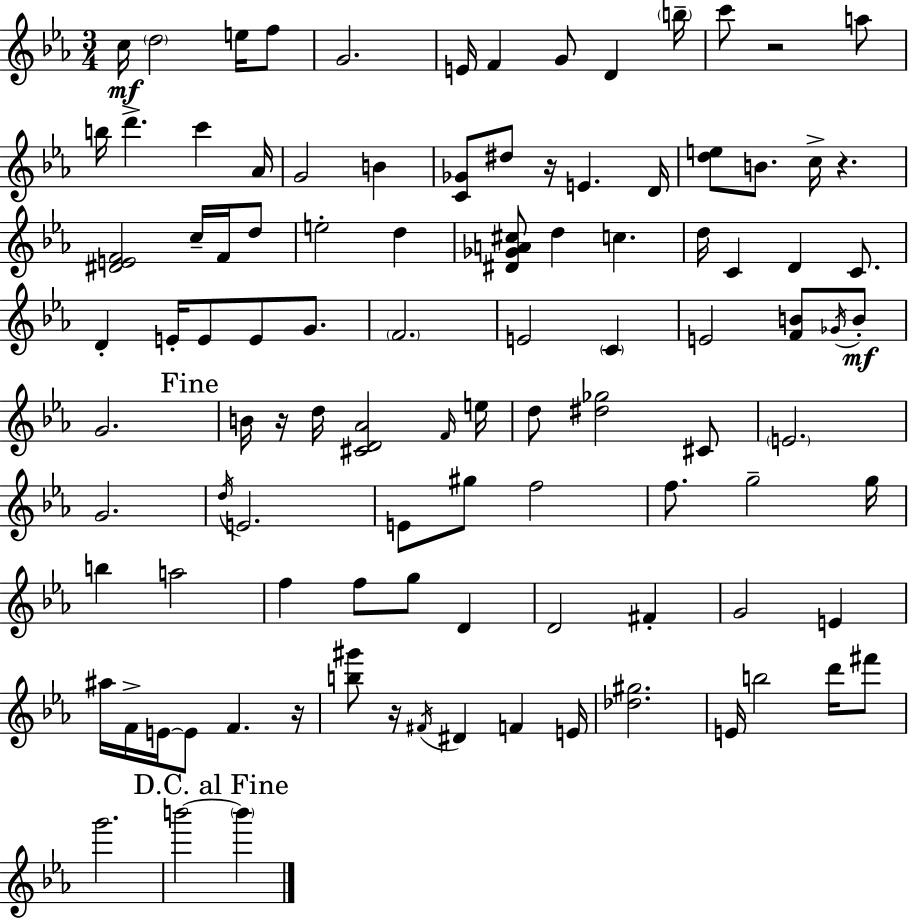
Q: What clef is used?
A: treble